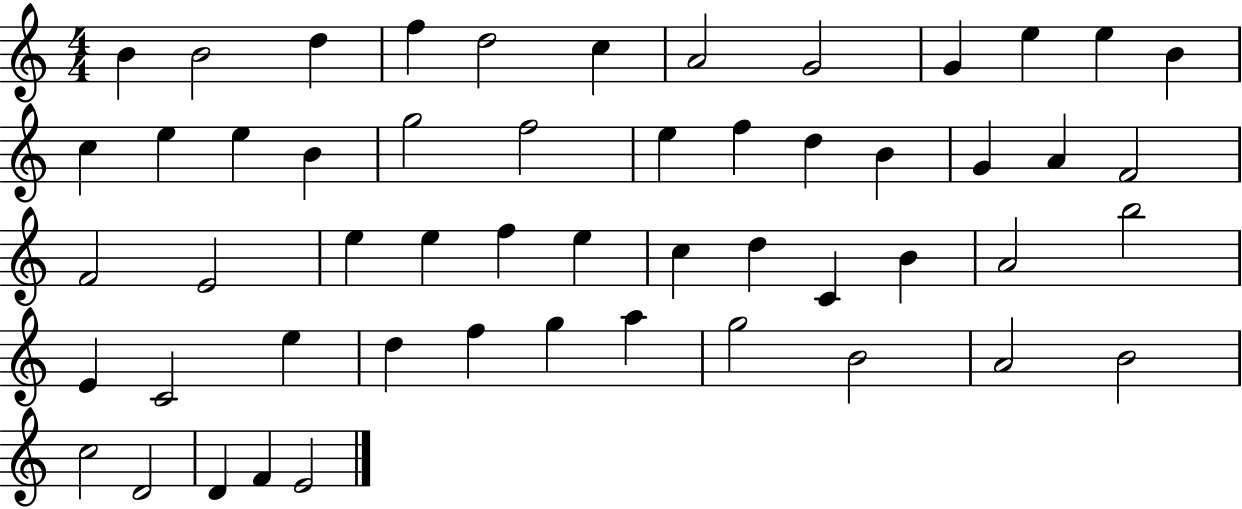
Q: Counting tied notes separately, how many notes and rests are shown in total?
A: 53